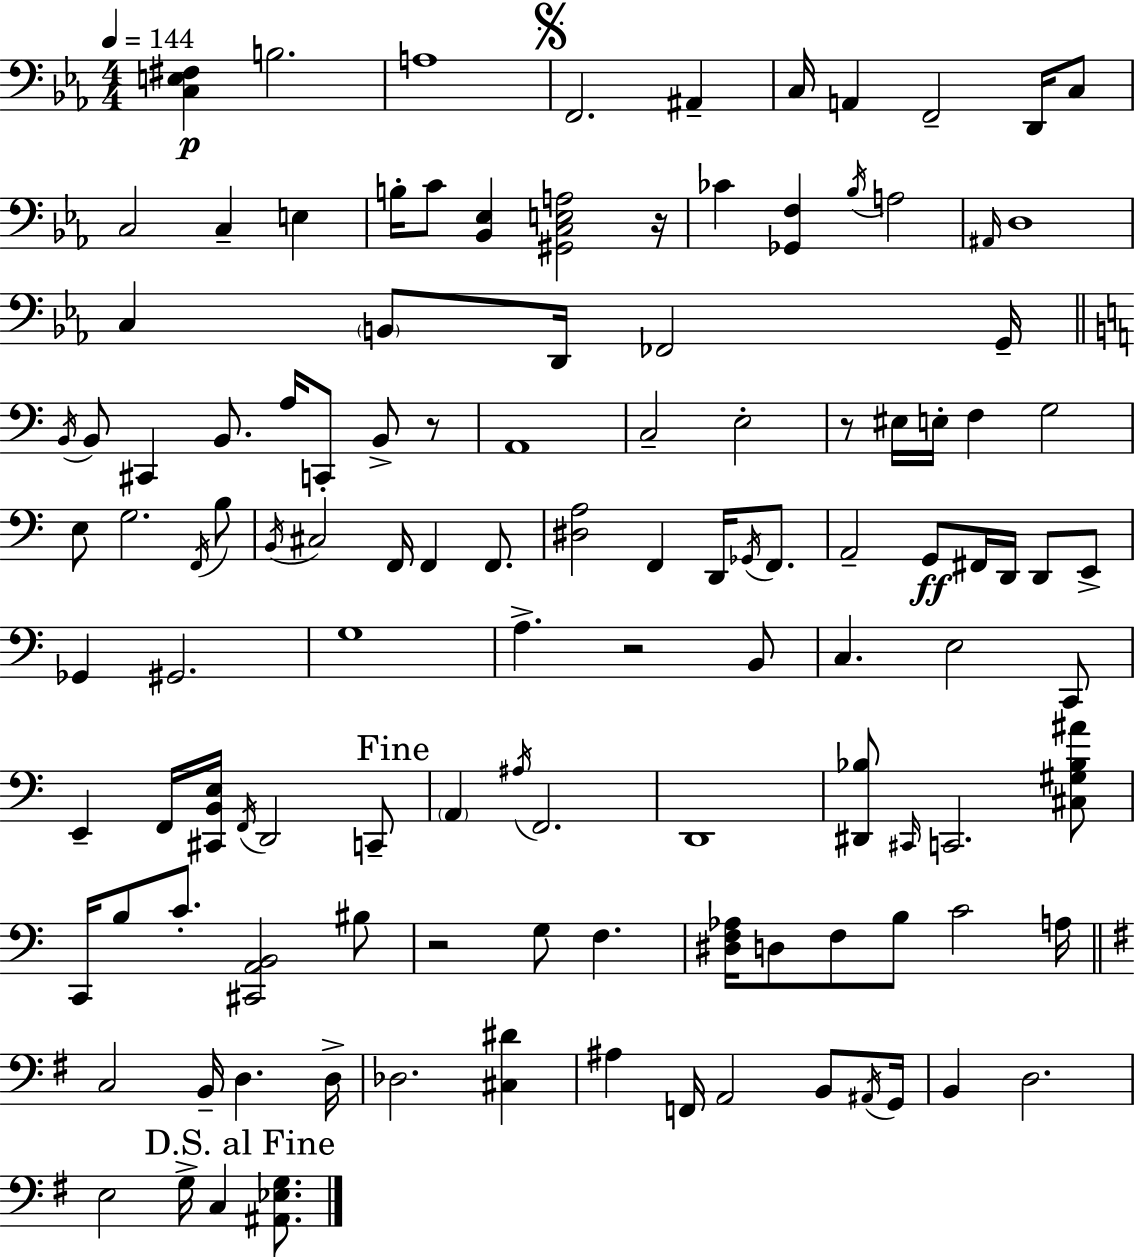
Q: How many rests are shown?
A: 5